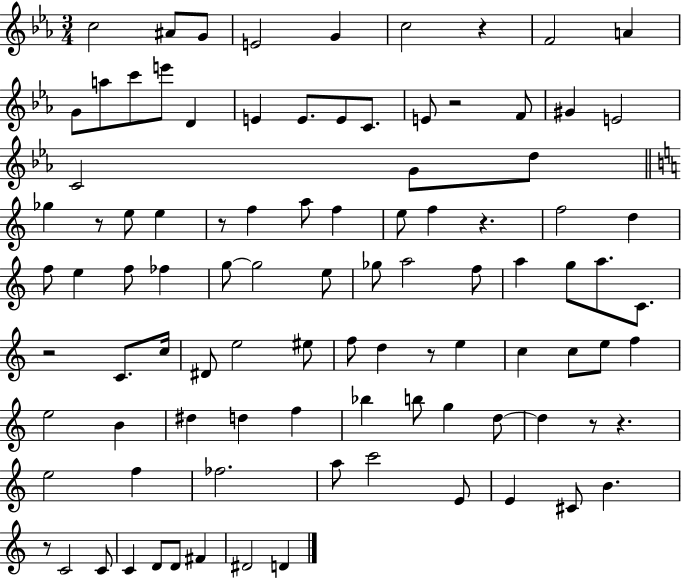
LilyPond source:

{
  \clef treble
  \numericTimeSignature
  \time 3/4
  \key ees \major
  c''2 ais'8 g'8 | e'2 g'4 | c''2 r4 | f'2 a'4 | \break g'8 a''8 c'''8 e'''8 d'4 | e'4 e'8. e'8 c'8. | e'8 r2 f'8 | gis'4 e'2 | \break c'2 g'8 d''8 | \bar "||" \break \key c \major ges''4 r8 e''8 e''4 | r8 f''4 a''8 f''4 | e''8 f''4 r4. | f''2 d''4 | \break f''8 e''4 f''8 fes''4 | g''8~ g''2 e''8 | ges''8 a''2 f''8 | a''4 g''8 a''8. c'8. | \break r2 c'8. c''16 | dis'8 e''2 eis''8 | f''8 d''4 r8 e''4 | c''4 c''8 e''8 f''4 | \break e''2 b'4 | dis''4 d''4 f''4 | bes''4 b''8 g''4 d''8~ | d''4 r8 r4. | \break e''2 f''4 | fes''2. | a''8 c'''2 e'8 | e'4 cis'8 b'4. | \break r8 c'2 c'8 | c'4 d'8 d'8 fis'4 | dis'2 d'4 | \bar "|."
}